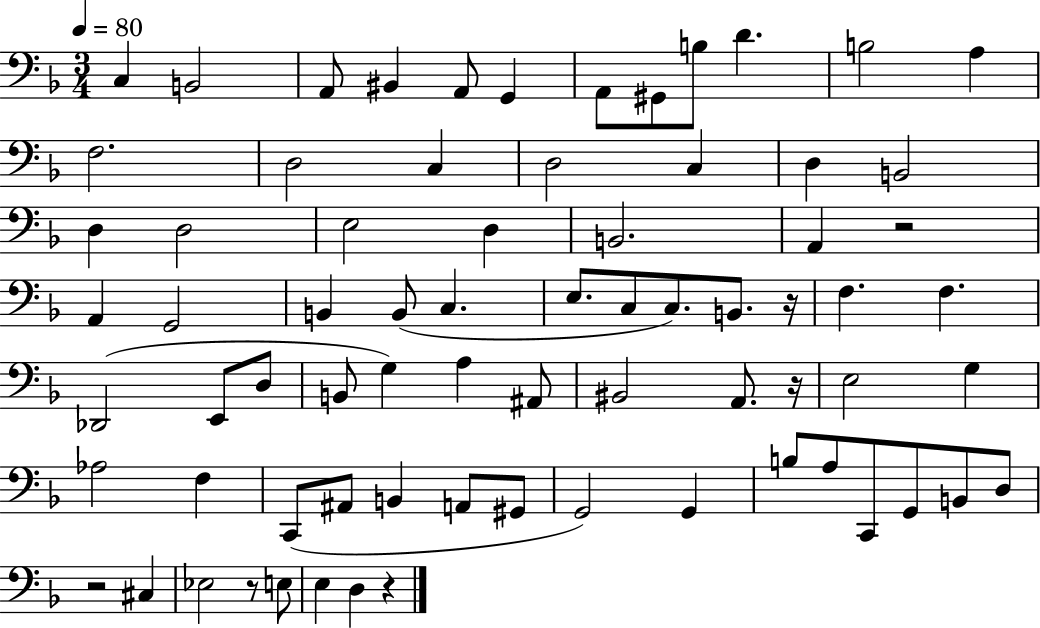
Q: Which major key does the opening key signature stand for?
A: F major